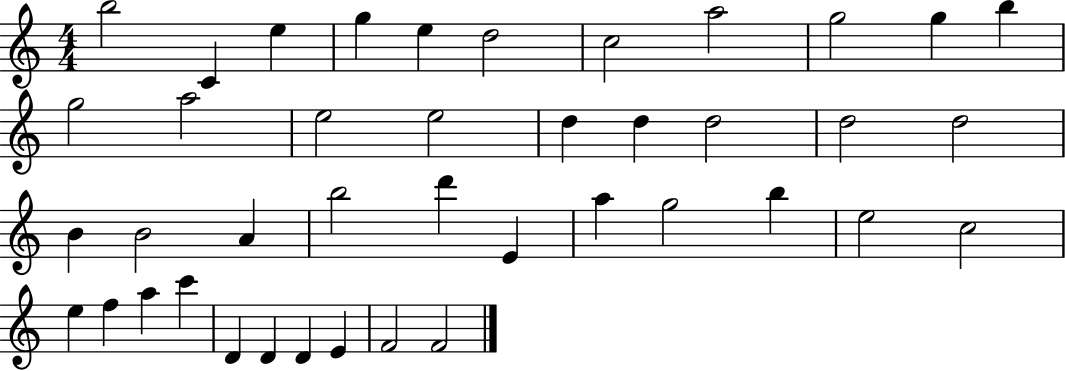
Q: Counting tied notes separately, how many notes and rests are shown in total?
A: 41